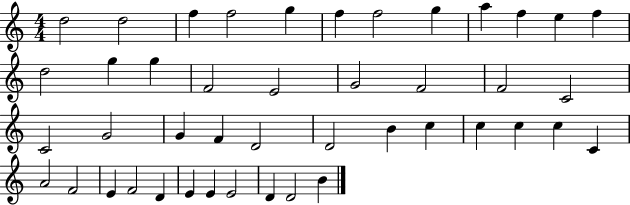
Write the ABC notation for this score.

X:1
T:
M:4/4
L:1/8
K:C
d4 d4 | f2 f4 g2 | f2 f4 g2 | a2 f2 e2 f2 |
d4 g2 g2 | F4 E4 | G4 F4 | F4 C4 |
C4 G4 | G2 F2 D4 | D4 B2 c2 | c2 c2 c2 C2 |
A4 F4 | E2 F4 D2 | E2 E2 E4 | D2 D4 B2 |]